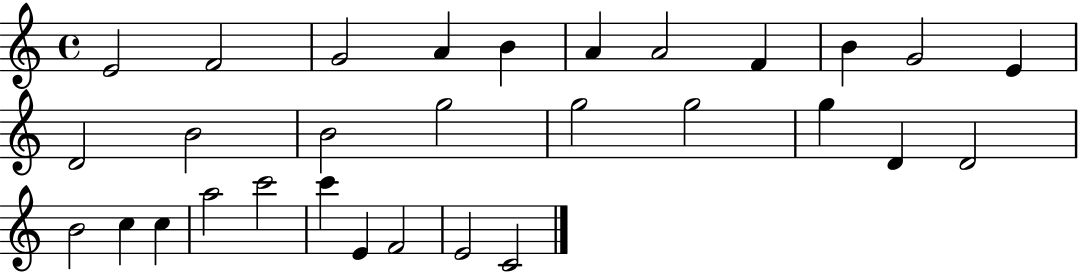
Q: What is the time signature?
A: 4/4